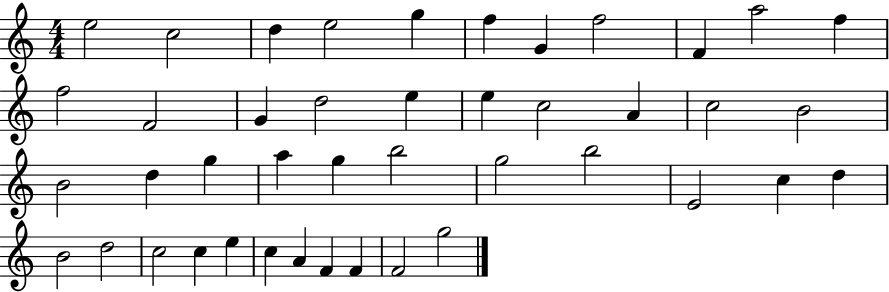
X:1
T:
M:4/4
L:1/8
K:C
e4 c4 | d2 e4 g2 | f2 G2 f4 | F2 a4 f2 |
f4 F4 | G2 d4 e2 | e2 c4 A2 | c4 B4 |
B4 d2 g2 | a2 g2 b4 | g4 b4 | E4 c2 d2 |
B4 d4 | c4 c2 e2 | c2 A2 F2 F2 | F4 g4 |]